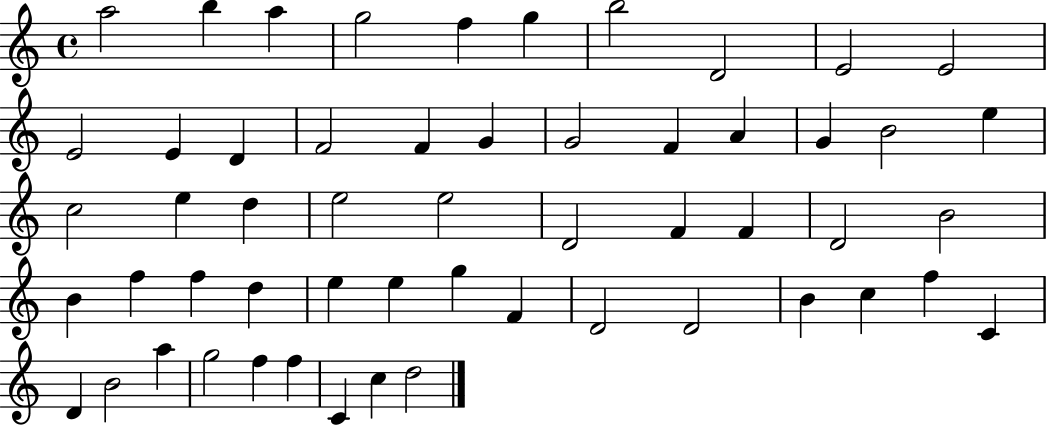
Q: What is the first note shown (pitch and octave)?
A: A5